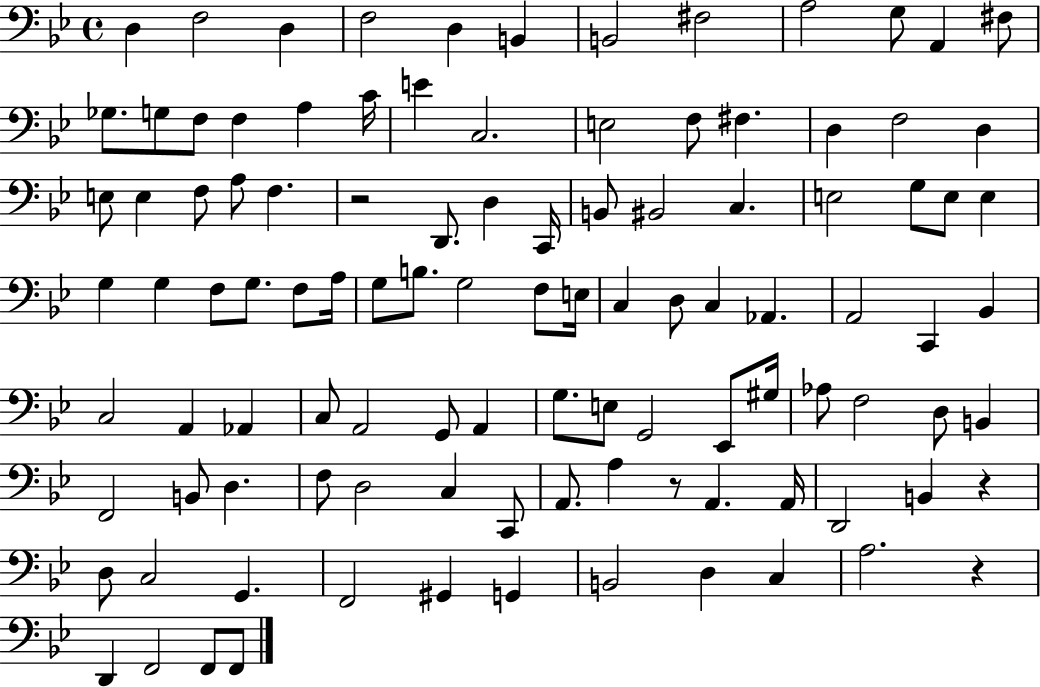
{
  \clef bass
  \time 4/4
  \defaultTimeSignature
  \key bes \major
  d4 f2 d4 | f2 d4 b,4 | b,2 fis2 | a2 g8 a,4 fis8 | \break ges8. g8 f8 f4 a4 c'16 | e'4 c2. | e2 f8 fis4. | d4 f2 d4 | \break e8 e4 f8 a8 f4. | r2 d,8. d4 c,16 | b,8 bis,2 c4. | e2 g8 e8 e4 | \break g4 g4 f8 g8. f8 a16 | g8 b8. g2 f8 e16 | c4 d8 c4 aes,4. | a,2 c,4 bes,4 | \break c2 a,4 aes,4 | c8 a,2 g,8 a,4 | g8. e8 g,2 ees,8 gis16 | aes8 f2 d8 b,4 | \break f,2 b,8 d4. | f8 d2 c4 c,8 | a,8. a4 r8 a,4. a,16 | d,2 b,4 r4 | \break d8 c2 g,4. | f,2 gis,4 g,4 | b,2 d4 c4 | a2. r4 | \break d,4 f,2 f,8 f,8 | \bar "|."
}